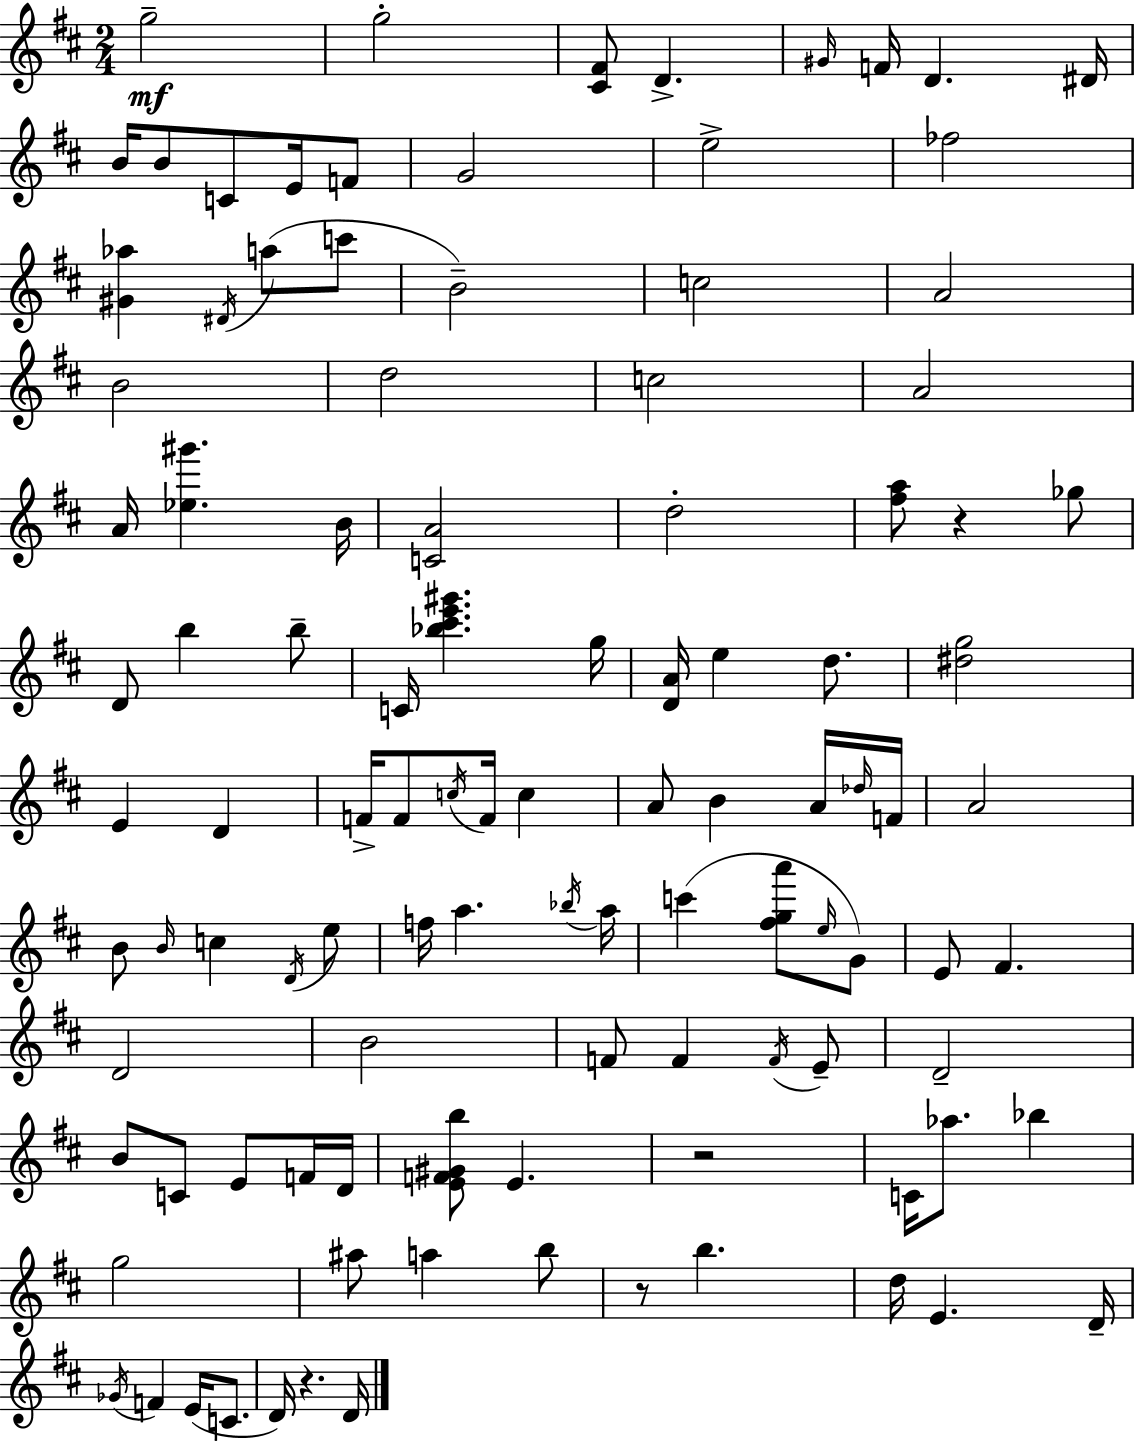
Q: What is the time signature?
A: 2/4